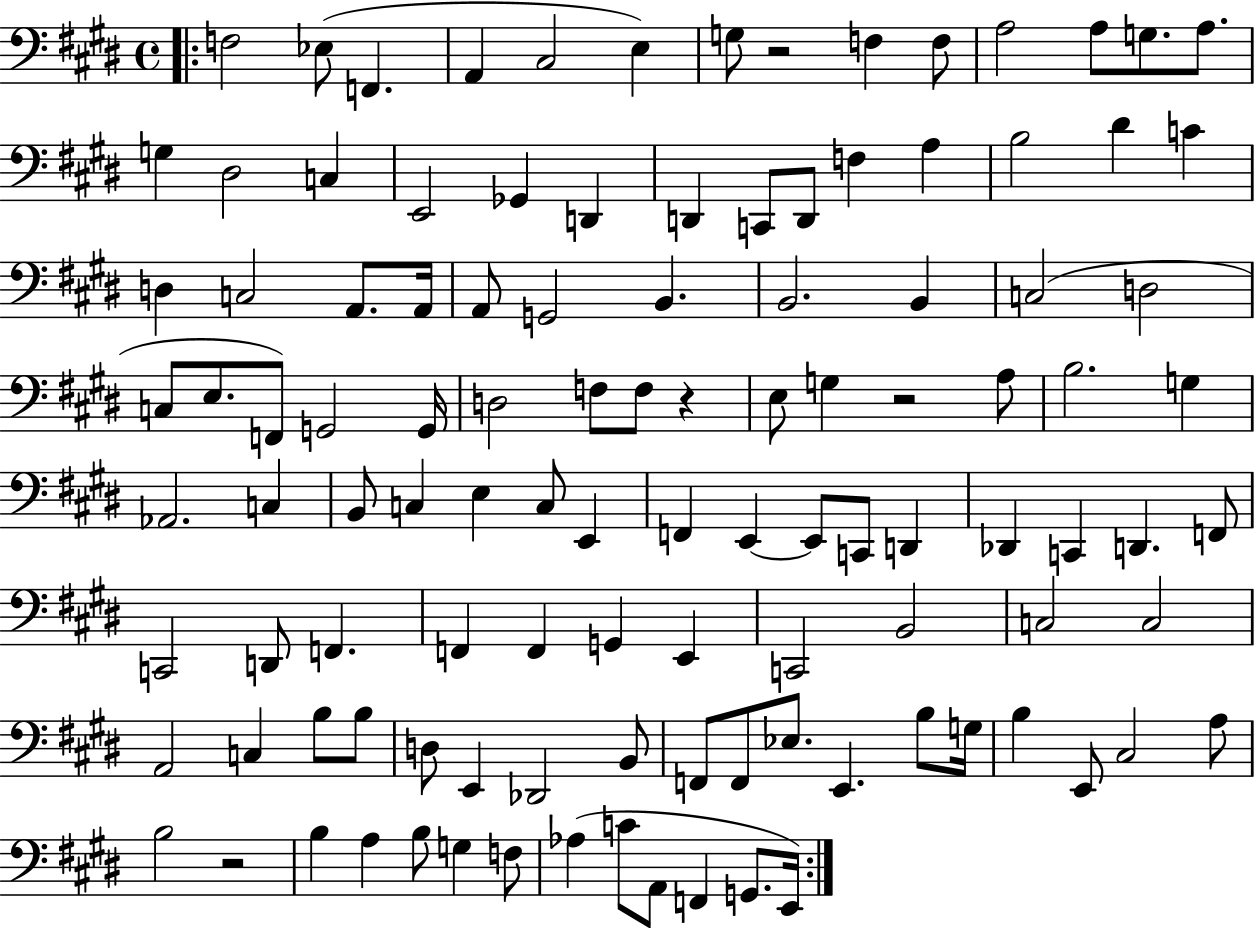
F3/h Eb3/e F2/q. A2/q C#3/h E3/q G3/e R/h F3/q F3/e A3/h A3/e G3/e. A3/e. G3/q D#3/h C3/q E2/h Gb2/q D2/q D2/q C2/e D2/e F3/q A3/q B3/h D#4/q C4/q D3/q C3/h A2/e. A2/s A2/e G2/h B2/q. B2/h. B2/q C3/h D3/h C3/e E3/e. F2/e G2/h G2/s D3/h F3/e F3/e R/q E3/e G3/q R/h A3/e B3/h. G3/q Ab2/h. C3/q B2/e C3/q E3/q C3/e E2/q F2/q E2/q E2/e C2/e D2/q Db2/q C2/q D2/q. F2/e C2/h D2/e F2/q. F2/q F2/q G2/q E2/q C2/h B2/h C3/h C3/h A2/h C3/q B3/e B3/e D3/e E2/q Db2/h B2/e F2/e F2/e Eb3/e. E2/q. B3/e G3/s B3/q E2/e C#3/h A3/e B3/h R/h B3/q A3/q B3/e G3/q F3/e Ab3/q C4/e A2/e F2/q G2/e. E2/s